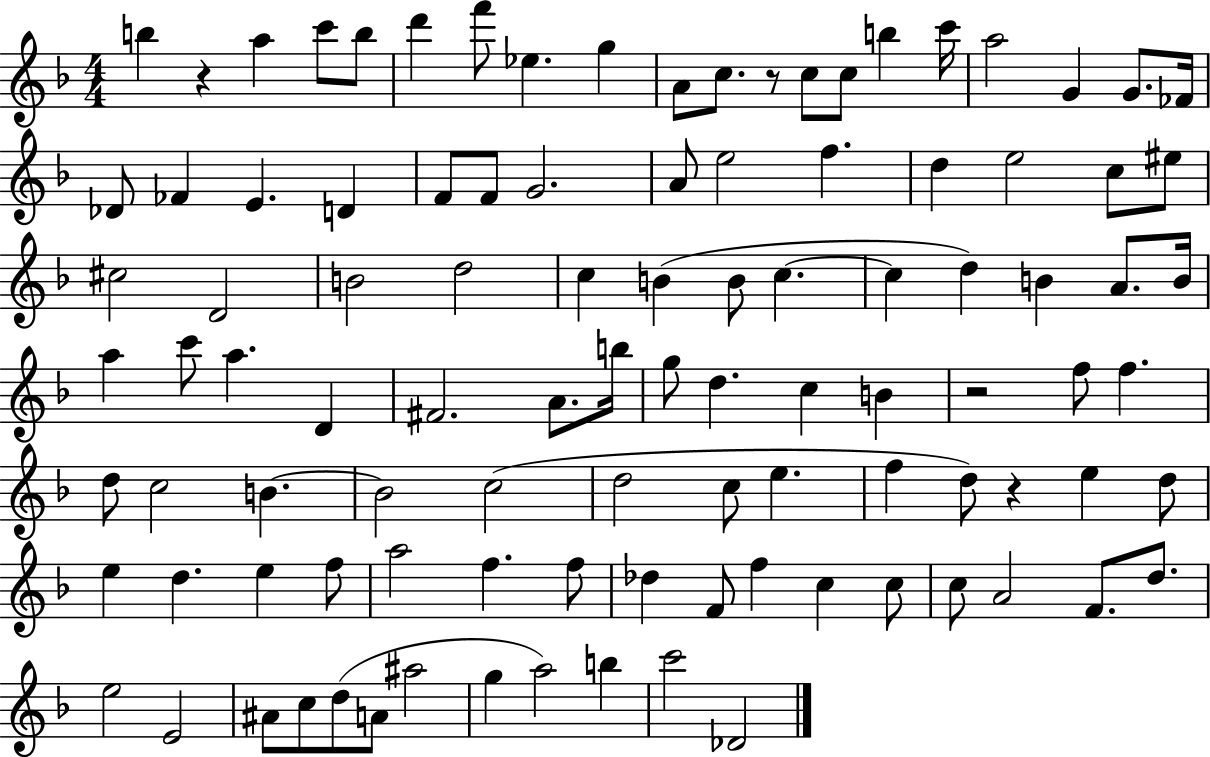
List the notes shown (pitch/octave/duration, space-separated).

B5/q R/q A5/q C6/e B5/e D6/q F6/e Eb5/q. G5/q A4/e C5/e. R/e C5/e C5/e B5/q C6/s A5/h G4/q G4/e. Fb4/s Db4/e Fb4/q E4/q. D4/q F4/e F4/e G4/h. A4/e E5/h F5/q. D5/q E5/h C5/e E#5/e C#5/h D4/h B4/h D5/h C5/q B4/q B4/e C5/q. C5/q D5/q B4/q A4/e. B4/s A5/q C6/e A5/q. D4/q F#4/h. A4/e. B5/s G5/e D5/q. C5/q B4/q R/h F5/e F5/q. D5/e C5/h B4/q. B4/h C5/h D5/h C5/e E5/q. F5/q D5/e R/q E5/q D5/e E5/q D5/q. E5/q F5/e A5/h F5/q. F5/e Db5/q F4/e F5/q C5/q C5/e C5/e A4/h F4/e. D5/e. E5/h E4/h A#4/e C5/e D5/e A4/e A#5/h G5/q A5/h B5/q C6/h Db4/h